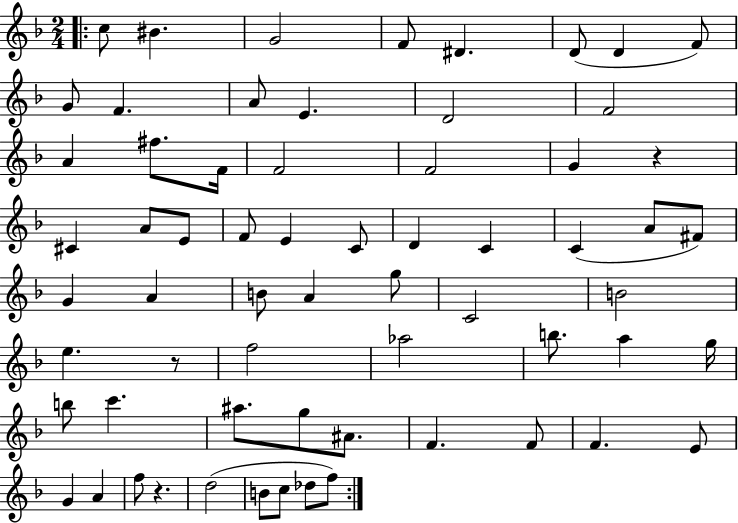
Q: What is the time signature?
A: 2/4